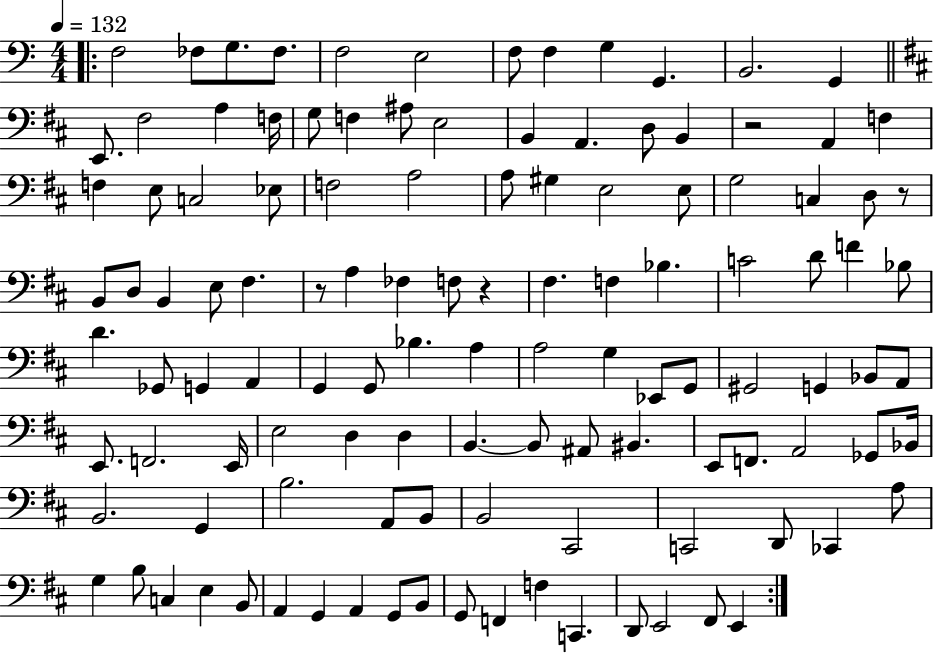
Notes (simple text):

F3/h Fb3/e G3/e. Fb3/e. F3/h E3/h F3/e F3/q G3/q G2/q. B2/h. G2/q E2/e. F#3/h A3/q F3/s G3/e F3/q A#3/e E3/h B2/q A2/q. D3/e B2/q R/h A2/q F3/q F3/q E3/e C3/h Eb3/e F3/h A3/h A3/e G#3/q E3/h E3/e G3/h C3/q D3/e R/e B2/e D3/e B2/q E3/e F#3/q. R/e A3/q Fb3/q F3/e R/q F#3/q. F3/q Bb3/q. C4/h D4/e F4/q Bb3/e D4/q. Gb2/e G2/q A2/q G2/q G2/e Bb3/q. A3/q A3/h G3/q Eb2/e G2/e G#2/h G2/q Bb2/e A2/e E2/e. F2/h. E2/s E3/h D3/q D3/q B2/q. B2/e A#2/e B#2/q. E2/e F2/e. A2/h Gb2/e Bb2/s B2/h. G2/q B3/h. A2/e B2/e B2/h C#2/h C2/h D2/e Cb2/q A3/e G3/q B3/e C3/q E3/q B2/e A2/q G2/q A2/q G2/e B2/e G2/e F2/q F3/q C2/q. D2/e E2/h F#2/e E2/q